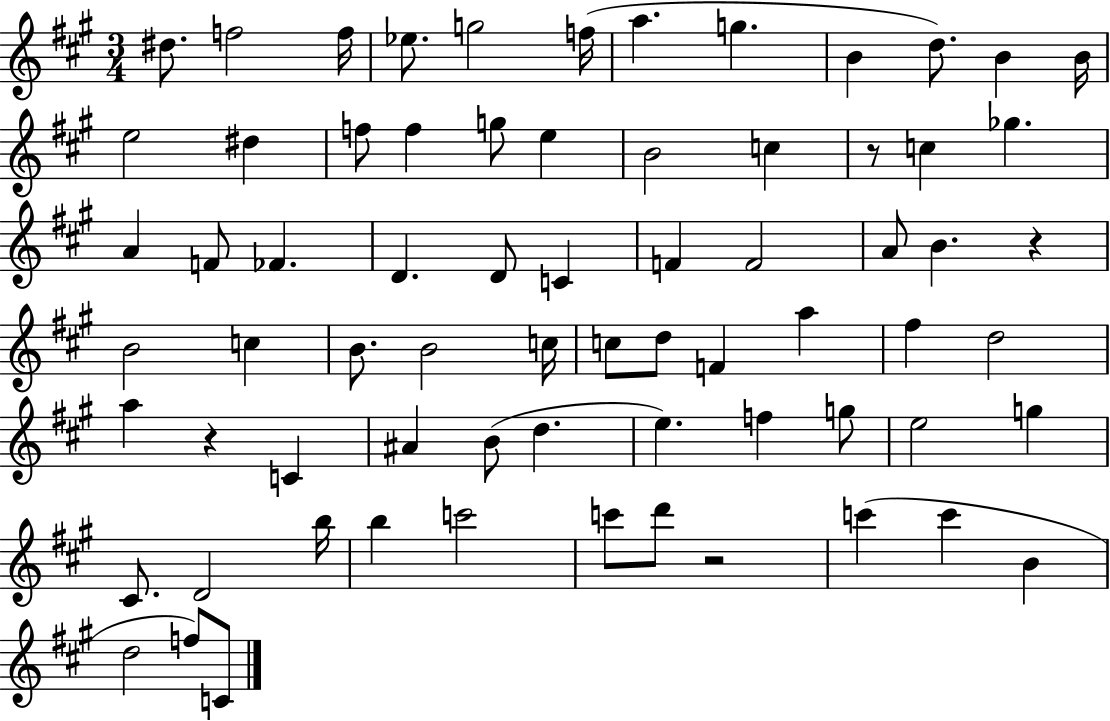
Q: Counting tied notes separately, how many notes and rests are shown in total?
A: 70